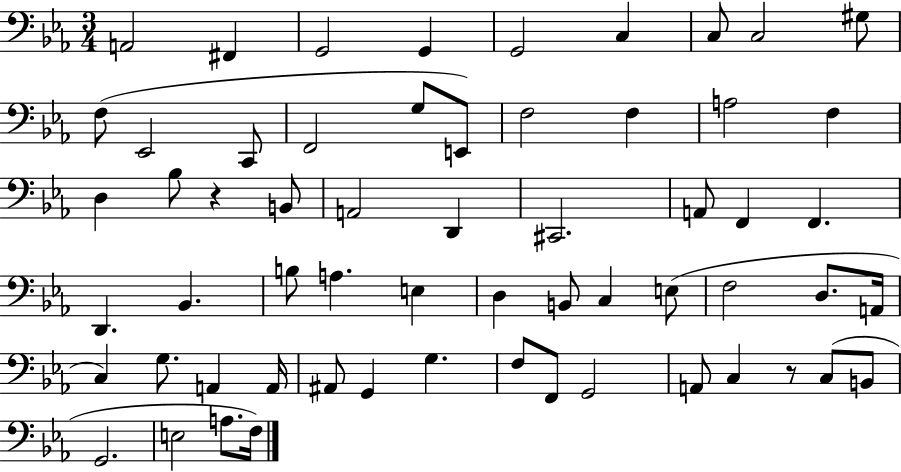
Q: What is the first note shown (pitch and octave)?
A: A2